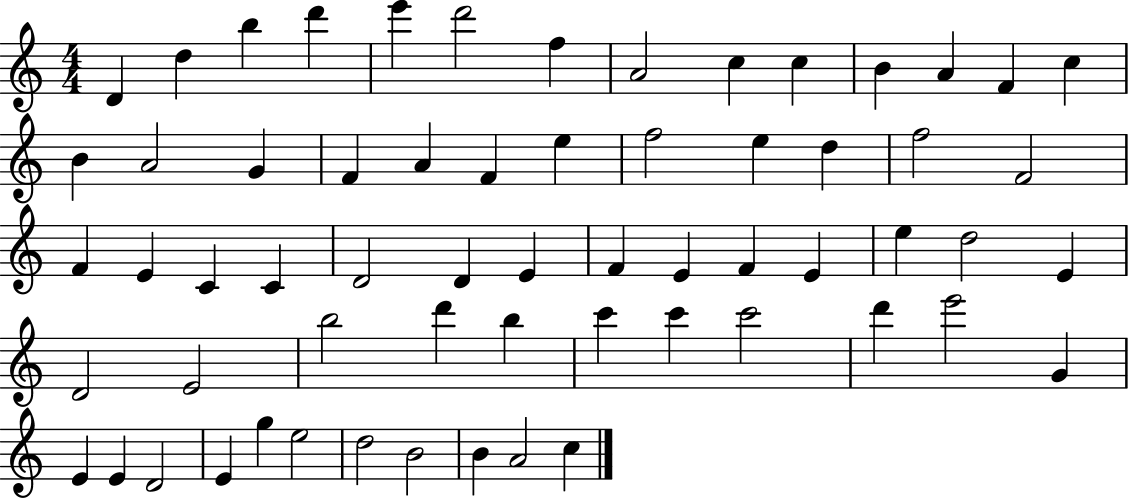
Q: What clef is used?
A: treble